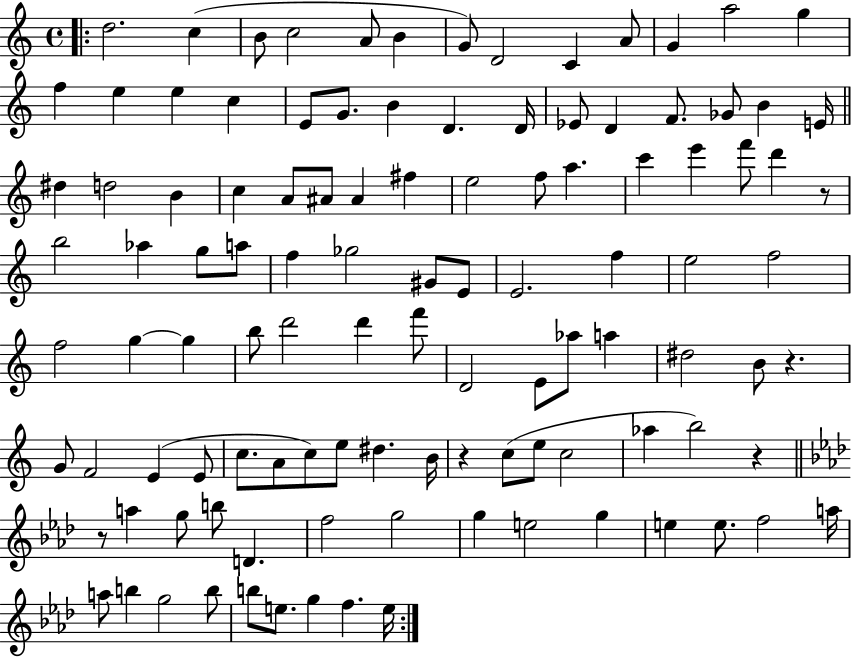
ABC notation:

X:1
T:
M:C
L:1/8
K:C
|: d6 (c2 | B c4 A B2 | G) D4 C2 A | G2 a4 g2 |
f2 e2 e2 c2 | E G3/2 B2 D3 D/2 | _E D2 F3/2 _G B2 =E/2 ||
K:C
^d2 =d4 B2 | c2 A ^A ^A2 ^f2 | e4 f a3 | c'2 e'2 f' d'2 z |
b4 _a2 g =a | f2 _g4 ^G E | E6 f2 | e4 f4 |
f4 g2- g2 | b d'4 d'2 f' | D4 E _a =a2 | ^d4 B z3 |
G F4 (E2 E | c3/2 A c) e ^d3 B/2 | z2 (c e c4 | _a2 b4) z2 ||
K:Fm
z =a2 g =b =D3 | f4 g4 | g2 =e4 g2 | =e2 =e3/2 f4 =a/2 |
=a =b2 g4 =b | =b =e3/2 g2 f3 =e/2 :|